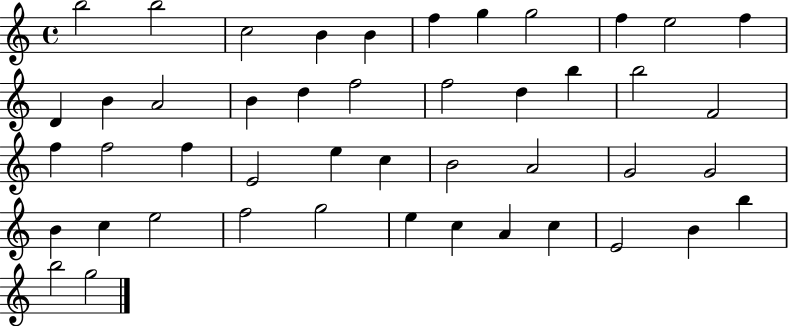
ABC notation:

X:1
T:
M:C
L:1/8
K:C
b4 b4 | c4 B2 B2 | f2 g2 g4 | f2 e4 f2 |
D2 B2 A4 | B2 d2 f4 | f4 d2 b2 | b4 F4 |
f2 f4 f2 | E4 e2 c2 | B4 A4 | G4 G4 |
B2 c2 e4 | f4 g4 | e2 c2 A2 c2 | E4 B2 b2 |
b4 g4 |]